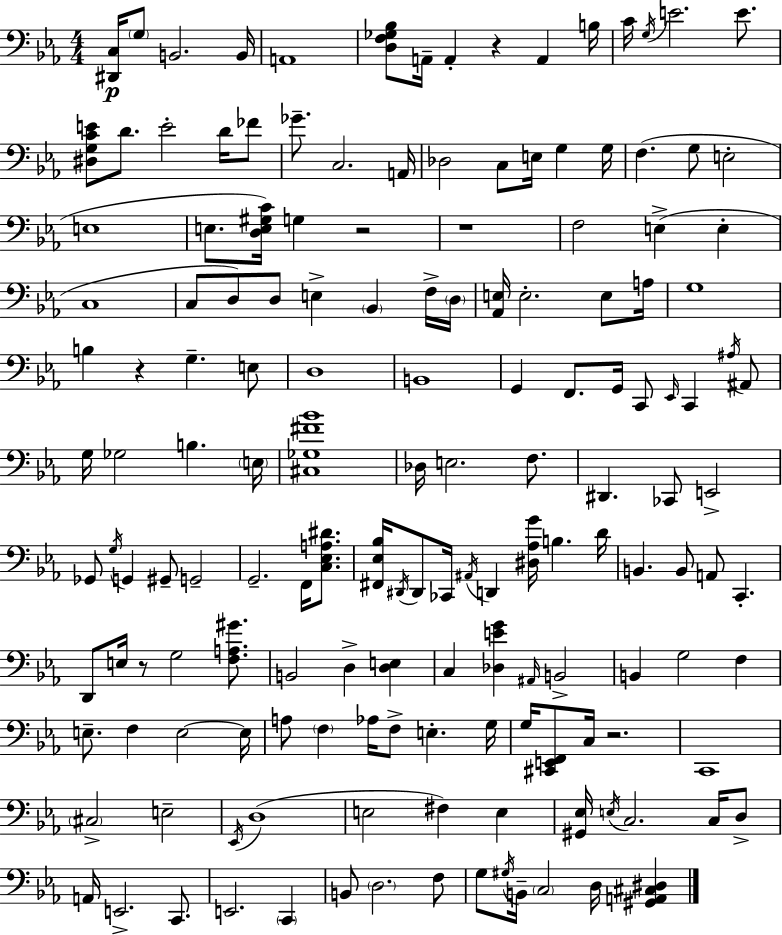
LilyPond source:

{
  \clef bass
  \numericTimeSignature
  \time 4/4
  \key c \minor
  <dis, c>16\p \parenthesize g8 b,2. b,16 | a,1 | <d f ges bes>8 a,16-- a,4-. r4 a,4 b16 | c'16 \acciaccatura { g16 } e'2. e'8. | \break <dis g c' e'>8 d'8. e'2-. d'16 fes'8 | ges'8.-- c2. a,16 | des2 c8 e16 g4 g16 | f4.( g8 e2-. | \break e1 | e8. <d e gis c'>16) g4 r2 | r1 | f2 e4->( e4-. | \break c1 | c8 d8) d8 e4-> \parenthesize bes,4 f16-> \parenthesize d16 | <aes, e>16 e2.-. e8 a16 | g1 | \break b4 r4 g4.-- e8 | d1 | b,1 | g,4 f,8. g,16 c,8 \grace { ees,16 } c,4 \acciaccatura { ais16 } ais,8 | \break g16 ges2 b4. \parenthesize e16 | <cis ges fis' bes'>1 | des16 e2. f8. | dis,4. ces,8 e,2-> | \break ges,8 \acciaccatura { g16 } g,4 gis,8-- g,2-- | g,2.-- f,16 <c ees a dis'>8. | <fis, ees bes>16 \acciaccatura { dis,16 } dis,8 ces,16 \acciaccatura { ais,16 } d,4 <dis aes g'>16 b4. d'16 | b,4. b,8 a,8 c,4.-. | \break d,8 e16 r8 g2 <f a gis'>8. | b,2 d4-> <d e>4 | c4 <des e' g'>4 \grace { ais,16 } b,2-> | b,4 g2 f4 | \break e8.-- f4 e2~ e16 | a8 \parenthesize f4 aes16 f8-> e4.-. g16 | g16 <cis, e, f,>8 c16 r2. | c,1 | \break \parenthesize cis2-> e2-- | \acciaccatura { ees,16 }( d1 | e2 fis4) e4 | <gis, ees>16 \acciaccatura { e16 } c2. c16 d8-> | \break a,16 e,2.-> c,8. | e,2. \parenthesize c,4 | b,8 \parenthesize d2. f8 | g8 \acciaccatura { gis16 } b,16-- \parenthesize c2 d16 <gis, a, cis dis>4 | \break \bar "|."
}